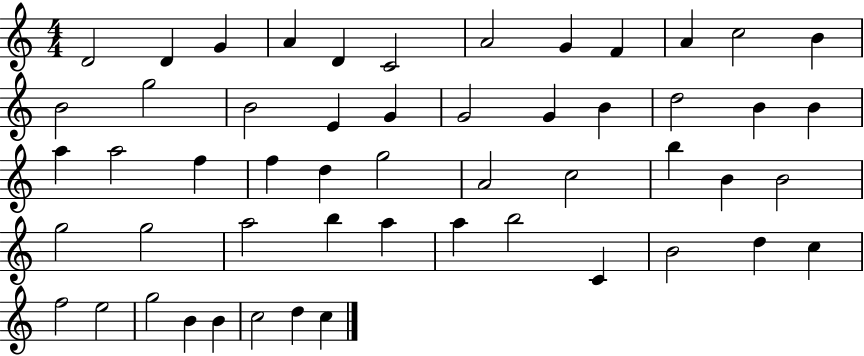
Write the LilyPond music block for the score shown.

{
  \clef treble
  \numericTimeSignature
  \time 4/4
  \key c \major
  d'2 d'4 g'4 | a'4 d'4 c'2 | a'2 g'4 f'4 | a'4 c''2 b'4 | \break b'2 g''2 | b'2 e'4 g'4 | g'2 g'4 b'4 | d''2 b'4 b'4 | \break a''4 a''2 f''4 | f''4 d''4 g''2 | a'2 c''2 | b''4 b'4 b'2 | \break g''2 g''2 | a''2 b''4 a''4 | a''4 b''2 c'4 | b'2 d''4 c''4 | \break f''2 e''2 | g''2 b'4 b'4 | c''2 d''4 c''4 | \bar "|."
}